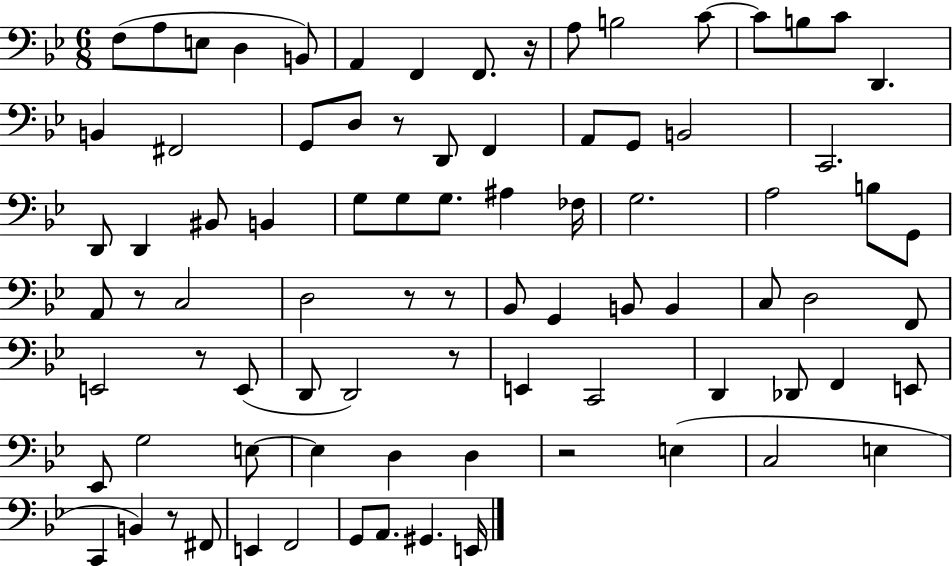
{
  \clef bass
  \numericTimeSignature
  \time 6/8
  \key bes \major
  f8( a8 e8 d4 b,8) | a,4 f,4 f,8. r16 | a8 b2 c'8~ | c'8 b8 c'8 d,4. | \break b,4 fis,2 | g,8 d8 r8 d,8 f,4 | a,8 g,8 b,2 | c,2. | \break d,8 d,4 bis,8 b,4 | g8 g8 g8. ais4 fes16 | g2. | a2 b8 g,8 | \break a,8 r8 c2 | d2 r8 r8 | bes,8 g,4 b,8 b,4 | c8 d2 f,8 | \break e,2 r8 e,8( | d,8 d,2) r8 | e,4 c,2 | d,4 des,8 f,4 e,8 | \break ees,8 g2 e8~ | e4 d4 d4 | r2 e4( | c2 e4 | \break c,4 b,4) r8 fis,8 | e,4 f,2 | g,8 a,8. gis,4. e,16 | \bar "|."
}